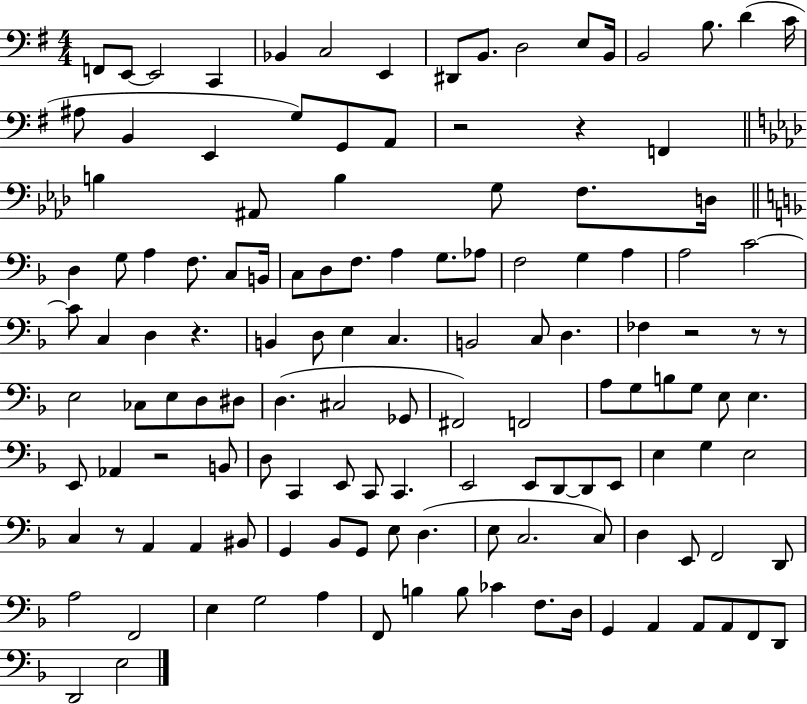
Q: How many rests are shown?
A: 8